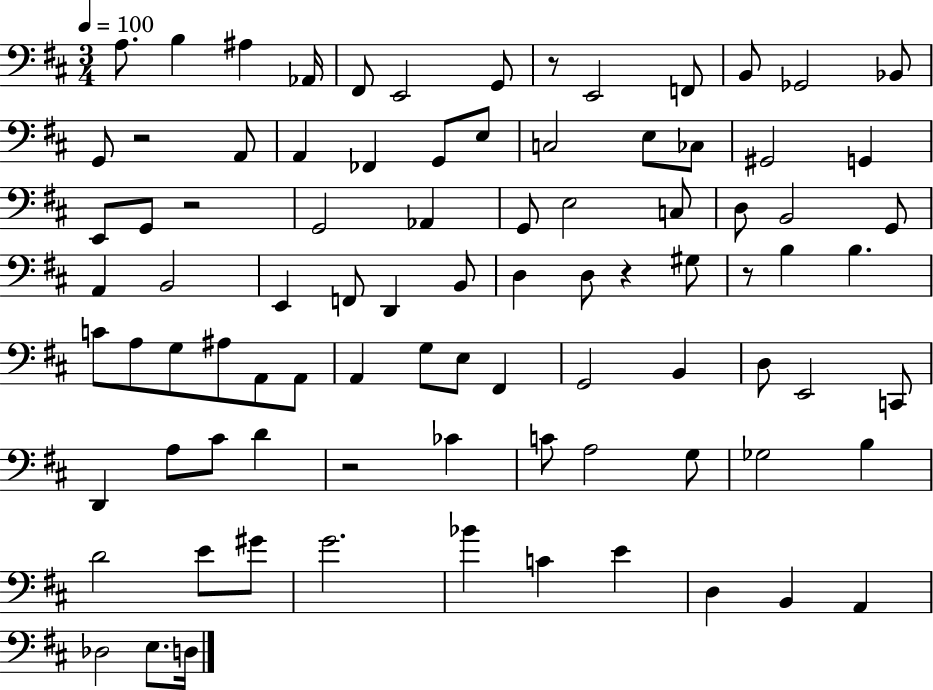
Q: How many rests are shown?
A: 6